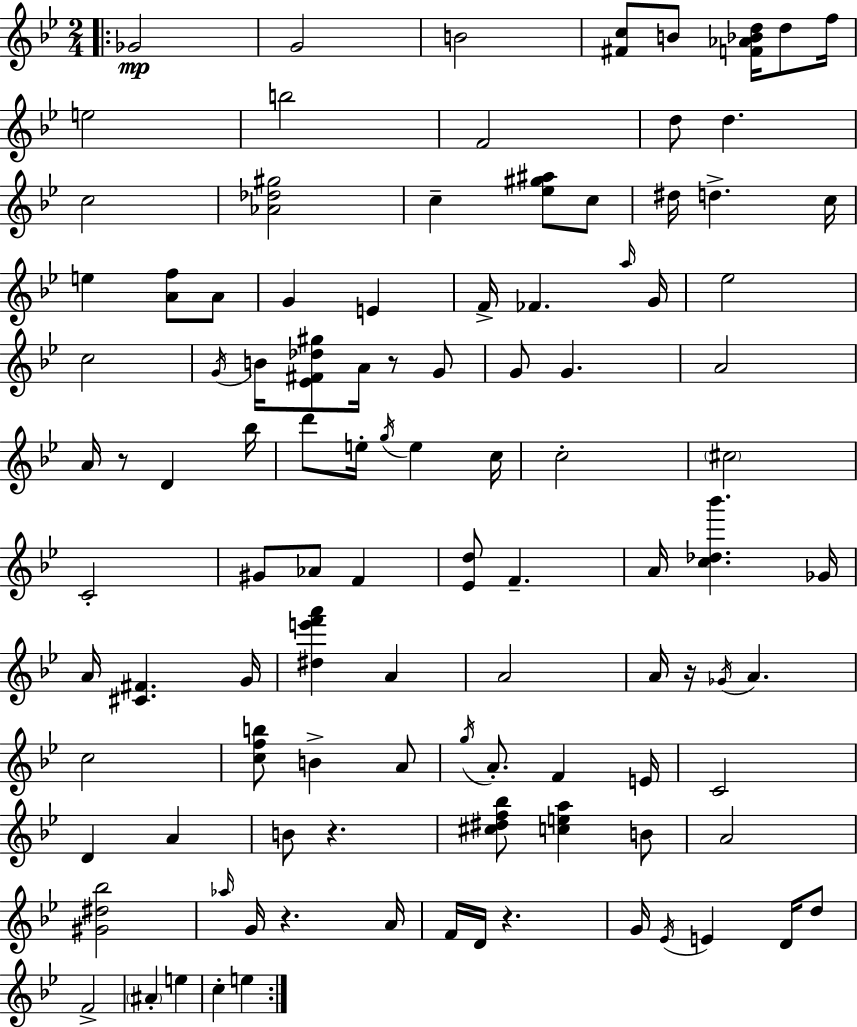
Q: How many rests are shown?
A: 6